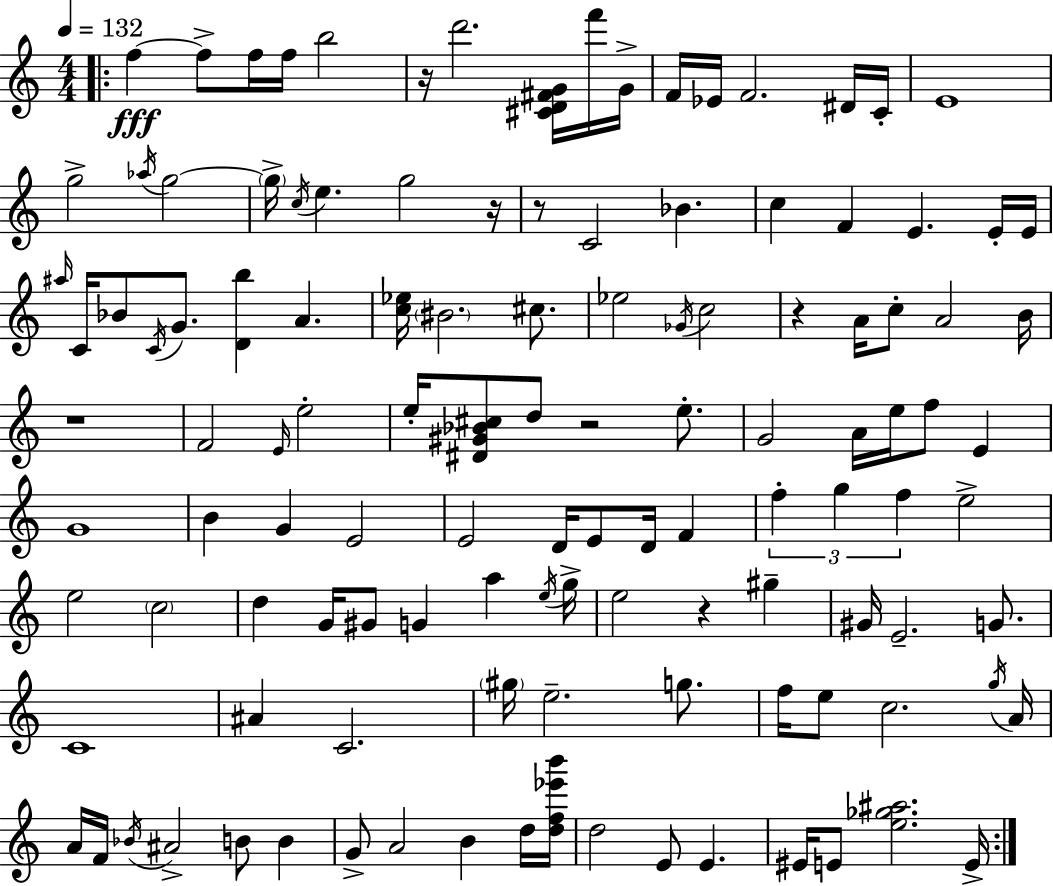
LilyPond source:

{
  \clef treble
  \numericTimeSignature
  \time 4/4
  \key a \minor
  \tempo 4 = 132
  \repeat volta 2 { \bar ".|:" f''4~\fff f''8-> f''16 f''16 b''2 | r16 d'''2. <cis' d' fis' g'>16 f'''16 g'16-> | f'16 ees'16 f'2. dis'16 c'16-. | e'1 | \break g''2-> \acciaccatura { aes''16 } g''2~ | \parenthesize g''16-> \acciaccatura { c''16 } e''4. g''2 r16 | r8 c'2 bes'4. | c''4 f'4 e'4. e'16-. e'16 | \break \grace { ais''16 } c'16 bes'8 \acciaccatura { c'16 } g'8. <d' b''>4 a'4. | <c'' ees''>16 \parenthesize bis'2. cis''8. | ees''2 \acciaccatura { ges'16 } c''2 | r4 a'16 c''8-. a'2 b'16 | \break r1 | f'2 \grace { e'16 } e''2-. | e''16-. <dis' gis' bes' cis''>8 d''8 r2 e''8.-. | g'2 a'16 e''16 f''8 e'4 | \break g'1 | b'4 g'4 e'2 | e'2 d'16 e'8 d'16 f'4 | \tuplet 3/2 { f''4-. g''4 f''4 } e''2-> | \break e''2 \parenthesize c''2 | d''4 g'16 gis'8 g'4 a''4 \acciaccatura { e''16 } g''16-> | e''2 r4 gis''4-- | gis'16 e'2.-- g'8. | \break c'1 | ais'4 c'2. | \parenthesize gis''16 e''2.-- g''8. | f''16 e''8 c''2. \acciaccatura { g''16 } a'16 | \break a'16 f'16 \acciaccatura { bes'16 } ais'2-> b'8 b'4 | g'8-> a'2 b'4 d''16 <d'' f'' ees''' b'''>16 | d''2 e'8 e'4. | eis'16 e'8 <e'' ges'' ais''>2. e'16-> | \break }
}